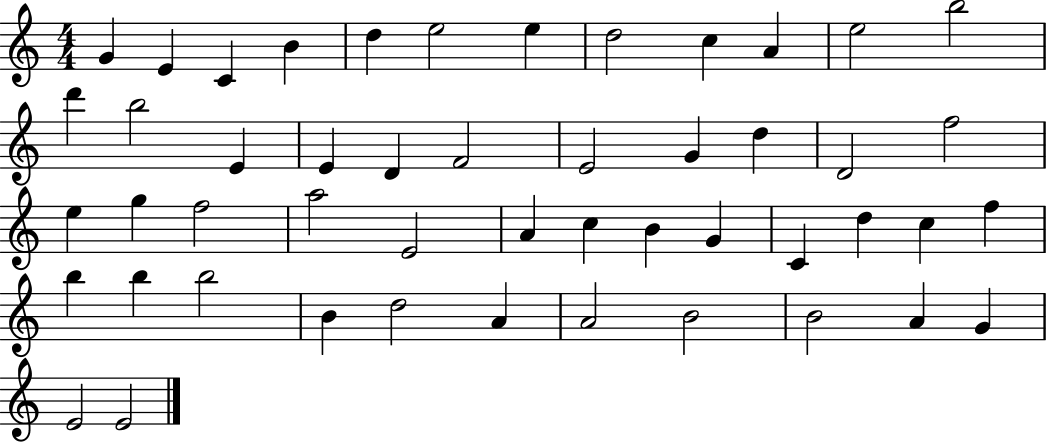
G4/q E4/q C4/q B4/q D5/q E5/h E5/q D5/h C5/q A4/q E5/h B5/h D6/q B5/h E4/q E4/q D4/q F4/h E4/h G4/q D5/q D4/h F5/h E5/q G5/q F5/h A5/h E4/h A4/q C5/q B4/q G4/q C4/q D5/q C5/q F5/q B5/q B5/q B5/h B4/q D5/h A4/q A4/h B4/h B4/h A4/q G4/q E4/h E4/h